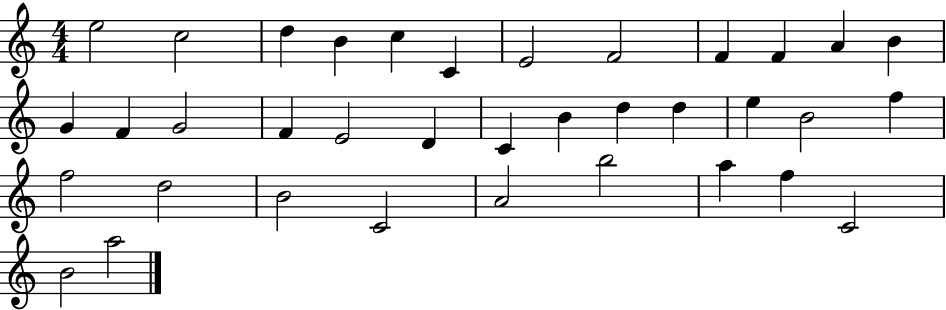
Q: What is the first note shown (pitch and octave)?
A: E5